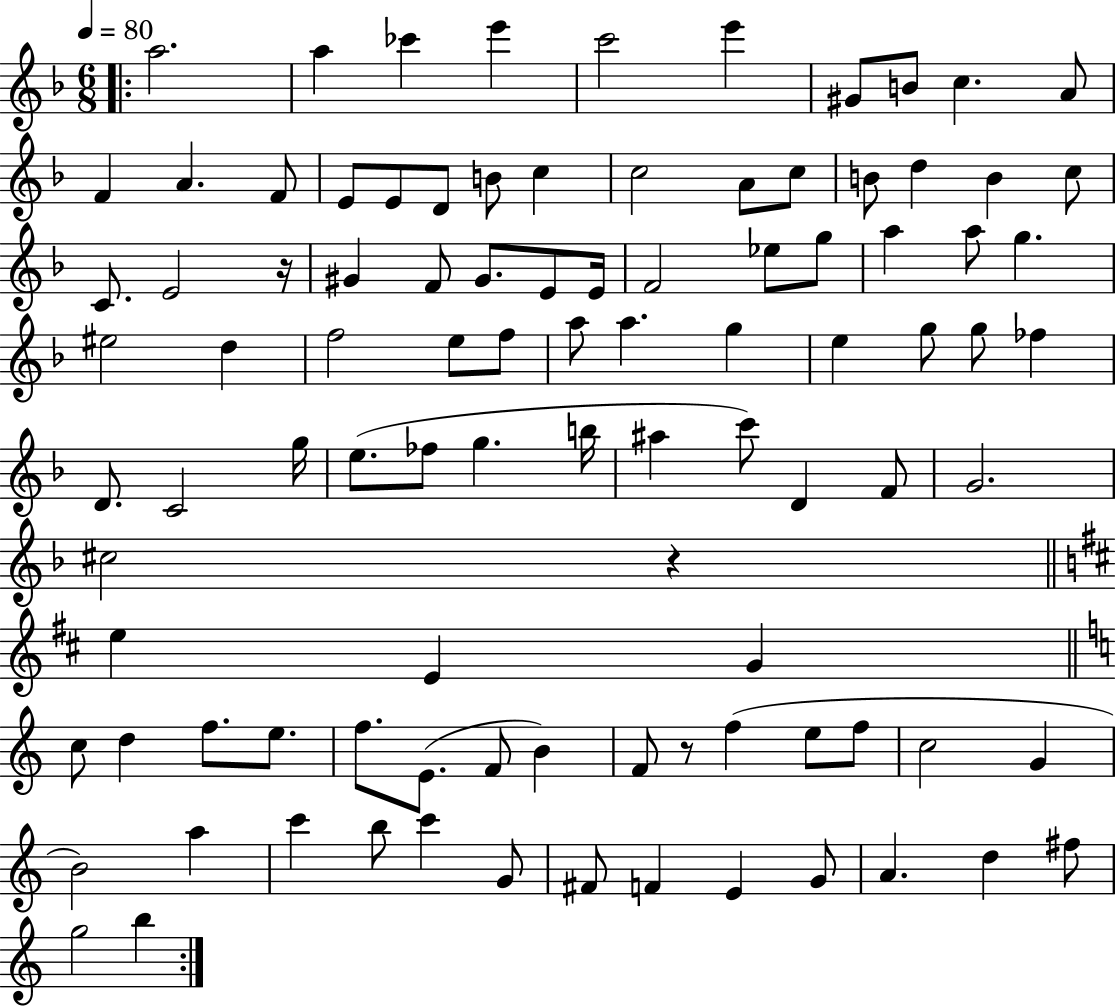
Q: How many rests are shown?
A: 3